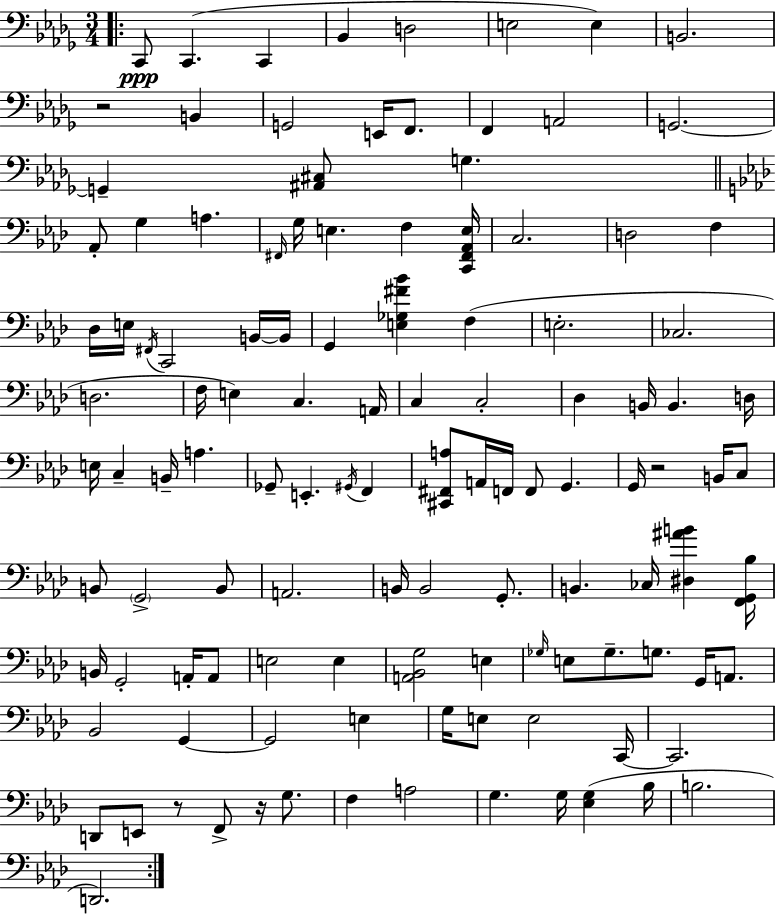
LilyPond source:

{
  \clef bass
  \numericTimeSignature
  \time 3/4
  \key bes \minor
  \repeat volta 2 { \bar ".|:" c,8\ppp c,4.( c,4 | bes,4 d2 | e2 e4) | b,2. | \break r2 b,4 | g,2 e,16 f,8. | f,4 a,2 | g,2.~ | \break g,4-- <ais, cis>8 g4. | \bar "||" \break \key aes \major aes,8-. g4 a4. | \grace { fis,16 } g16 e4. f4 <c, fis, aes, e>16 | c2. | d2 f4 | \break des16 e16 \acciaccatura { fis,16 } c,2 b,16~ b,16 | g,4 <e ges fis' bes'>4 f4( | e2.-. | ces2. | \break d2. | f16 e4) c4. a,16 | c4 c2-. | des4 b,16 b,4. d16 | \break e16 c4-- b,16-- a4. | ges,8-- e,4.-. \acciaccatura { gis,16 } f,4 | <cis, fis, a>8 a,16 f,16 f,8 g,4. | g,16 r2 b,16 c8 | \break b,8 \parenthesize g,2-> b,8 | a,2. | b,16 b,2 g,8.-. | b,4. ces16 <dis ais' b'>4 <f, g, bes>16 | \break b,16 g,2-. a,16-. a,8 | e2 e4 | <a, bes, g>2 e4 | \grace { ges16 } e8 ges8.-- g8. g,16 a,8. | \break bes,2 g,4~ | g,2 e4 | g16 e8 e2 c,16~ | c,2. | \break d,8 e,8 r8 f,8-> r16 g8. | f4 a2 | g4. g16 <ees g>4( bes16 | b2. | \break d,2.) | }
}